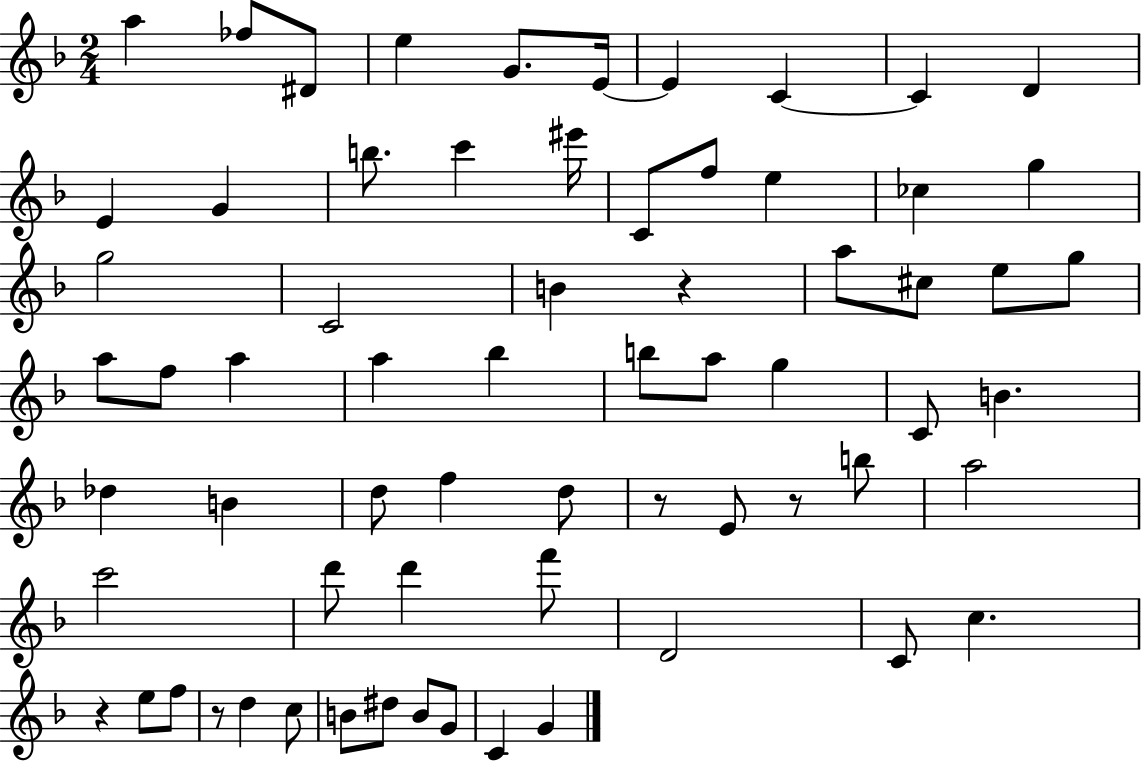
X:1
T:
M:2/4
L:1/8
K:F
a2 _f ^D | e2 G3/2 E/2- | E2 C2- | C2 D2 |
E2 G2 | =b3/2 c'2 ^e'/2 | C f e2 | _c2 g2 |
g4 | C4 | =B2 z2 | a ^c e g |
a f a2 | a2 b2 | =b a g2 | C =B3 |
_d2 =B2 | d f2 d | z E z =b | a4 |
c'4 | d' d'2 f' | D4 | C c3 |
z2 e f | z d2 c | =B ^d =B G | C2 G2 |]